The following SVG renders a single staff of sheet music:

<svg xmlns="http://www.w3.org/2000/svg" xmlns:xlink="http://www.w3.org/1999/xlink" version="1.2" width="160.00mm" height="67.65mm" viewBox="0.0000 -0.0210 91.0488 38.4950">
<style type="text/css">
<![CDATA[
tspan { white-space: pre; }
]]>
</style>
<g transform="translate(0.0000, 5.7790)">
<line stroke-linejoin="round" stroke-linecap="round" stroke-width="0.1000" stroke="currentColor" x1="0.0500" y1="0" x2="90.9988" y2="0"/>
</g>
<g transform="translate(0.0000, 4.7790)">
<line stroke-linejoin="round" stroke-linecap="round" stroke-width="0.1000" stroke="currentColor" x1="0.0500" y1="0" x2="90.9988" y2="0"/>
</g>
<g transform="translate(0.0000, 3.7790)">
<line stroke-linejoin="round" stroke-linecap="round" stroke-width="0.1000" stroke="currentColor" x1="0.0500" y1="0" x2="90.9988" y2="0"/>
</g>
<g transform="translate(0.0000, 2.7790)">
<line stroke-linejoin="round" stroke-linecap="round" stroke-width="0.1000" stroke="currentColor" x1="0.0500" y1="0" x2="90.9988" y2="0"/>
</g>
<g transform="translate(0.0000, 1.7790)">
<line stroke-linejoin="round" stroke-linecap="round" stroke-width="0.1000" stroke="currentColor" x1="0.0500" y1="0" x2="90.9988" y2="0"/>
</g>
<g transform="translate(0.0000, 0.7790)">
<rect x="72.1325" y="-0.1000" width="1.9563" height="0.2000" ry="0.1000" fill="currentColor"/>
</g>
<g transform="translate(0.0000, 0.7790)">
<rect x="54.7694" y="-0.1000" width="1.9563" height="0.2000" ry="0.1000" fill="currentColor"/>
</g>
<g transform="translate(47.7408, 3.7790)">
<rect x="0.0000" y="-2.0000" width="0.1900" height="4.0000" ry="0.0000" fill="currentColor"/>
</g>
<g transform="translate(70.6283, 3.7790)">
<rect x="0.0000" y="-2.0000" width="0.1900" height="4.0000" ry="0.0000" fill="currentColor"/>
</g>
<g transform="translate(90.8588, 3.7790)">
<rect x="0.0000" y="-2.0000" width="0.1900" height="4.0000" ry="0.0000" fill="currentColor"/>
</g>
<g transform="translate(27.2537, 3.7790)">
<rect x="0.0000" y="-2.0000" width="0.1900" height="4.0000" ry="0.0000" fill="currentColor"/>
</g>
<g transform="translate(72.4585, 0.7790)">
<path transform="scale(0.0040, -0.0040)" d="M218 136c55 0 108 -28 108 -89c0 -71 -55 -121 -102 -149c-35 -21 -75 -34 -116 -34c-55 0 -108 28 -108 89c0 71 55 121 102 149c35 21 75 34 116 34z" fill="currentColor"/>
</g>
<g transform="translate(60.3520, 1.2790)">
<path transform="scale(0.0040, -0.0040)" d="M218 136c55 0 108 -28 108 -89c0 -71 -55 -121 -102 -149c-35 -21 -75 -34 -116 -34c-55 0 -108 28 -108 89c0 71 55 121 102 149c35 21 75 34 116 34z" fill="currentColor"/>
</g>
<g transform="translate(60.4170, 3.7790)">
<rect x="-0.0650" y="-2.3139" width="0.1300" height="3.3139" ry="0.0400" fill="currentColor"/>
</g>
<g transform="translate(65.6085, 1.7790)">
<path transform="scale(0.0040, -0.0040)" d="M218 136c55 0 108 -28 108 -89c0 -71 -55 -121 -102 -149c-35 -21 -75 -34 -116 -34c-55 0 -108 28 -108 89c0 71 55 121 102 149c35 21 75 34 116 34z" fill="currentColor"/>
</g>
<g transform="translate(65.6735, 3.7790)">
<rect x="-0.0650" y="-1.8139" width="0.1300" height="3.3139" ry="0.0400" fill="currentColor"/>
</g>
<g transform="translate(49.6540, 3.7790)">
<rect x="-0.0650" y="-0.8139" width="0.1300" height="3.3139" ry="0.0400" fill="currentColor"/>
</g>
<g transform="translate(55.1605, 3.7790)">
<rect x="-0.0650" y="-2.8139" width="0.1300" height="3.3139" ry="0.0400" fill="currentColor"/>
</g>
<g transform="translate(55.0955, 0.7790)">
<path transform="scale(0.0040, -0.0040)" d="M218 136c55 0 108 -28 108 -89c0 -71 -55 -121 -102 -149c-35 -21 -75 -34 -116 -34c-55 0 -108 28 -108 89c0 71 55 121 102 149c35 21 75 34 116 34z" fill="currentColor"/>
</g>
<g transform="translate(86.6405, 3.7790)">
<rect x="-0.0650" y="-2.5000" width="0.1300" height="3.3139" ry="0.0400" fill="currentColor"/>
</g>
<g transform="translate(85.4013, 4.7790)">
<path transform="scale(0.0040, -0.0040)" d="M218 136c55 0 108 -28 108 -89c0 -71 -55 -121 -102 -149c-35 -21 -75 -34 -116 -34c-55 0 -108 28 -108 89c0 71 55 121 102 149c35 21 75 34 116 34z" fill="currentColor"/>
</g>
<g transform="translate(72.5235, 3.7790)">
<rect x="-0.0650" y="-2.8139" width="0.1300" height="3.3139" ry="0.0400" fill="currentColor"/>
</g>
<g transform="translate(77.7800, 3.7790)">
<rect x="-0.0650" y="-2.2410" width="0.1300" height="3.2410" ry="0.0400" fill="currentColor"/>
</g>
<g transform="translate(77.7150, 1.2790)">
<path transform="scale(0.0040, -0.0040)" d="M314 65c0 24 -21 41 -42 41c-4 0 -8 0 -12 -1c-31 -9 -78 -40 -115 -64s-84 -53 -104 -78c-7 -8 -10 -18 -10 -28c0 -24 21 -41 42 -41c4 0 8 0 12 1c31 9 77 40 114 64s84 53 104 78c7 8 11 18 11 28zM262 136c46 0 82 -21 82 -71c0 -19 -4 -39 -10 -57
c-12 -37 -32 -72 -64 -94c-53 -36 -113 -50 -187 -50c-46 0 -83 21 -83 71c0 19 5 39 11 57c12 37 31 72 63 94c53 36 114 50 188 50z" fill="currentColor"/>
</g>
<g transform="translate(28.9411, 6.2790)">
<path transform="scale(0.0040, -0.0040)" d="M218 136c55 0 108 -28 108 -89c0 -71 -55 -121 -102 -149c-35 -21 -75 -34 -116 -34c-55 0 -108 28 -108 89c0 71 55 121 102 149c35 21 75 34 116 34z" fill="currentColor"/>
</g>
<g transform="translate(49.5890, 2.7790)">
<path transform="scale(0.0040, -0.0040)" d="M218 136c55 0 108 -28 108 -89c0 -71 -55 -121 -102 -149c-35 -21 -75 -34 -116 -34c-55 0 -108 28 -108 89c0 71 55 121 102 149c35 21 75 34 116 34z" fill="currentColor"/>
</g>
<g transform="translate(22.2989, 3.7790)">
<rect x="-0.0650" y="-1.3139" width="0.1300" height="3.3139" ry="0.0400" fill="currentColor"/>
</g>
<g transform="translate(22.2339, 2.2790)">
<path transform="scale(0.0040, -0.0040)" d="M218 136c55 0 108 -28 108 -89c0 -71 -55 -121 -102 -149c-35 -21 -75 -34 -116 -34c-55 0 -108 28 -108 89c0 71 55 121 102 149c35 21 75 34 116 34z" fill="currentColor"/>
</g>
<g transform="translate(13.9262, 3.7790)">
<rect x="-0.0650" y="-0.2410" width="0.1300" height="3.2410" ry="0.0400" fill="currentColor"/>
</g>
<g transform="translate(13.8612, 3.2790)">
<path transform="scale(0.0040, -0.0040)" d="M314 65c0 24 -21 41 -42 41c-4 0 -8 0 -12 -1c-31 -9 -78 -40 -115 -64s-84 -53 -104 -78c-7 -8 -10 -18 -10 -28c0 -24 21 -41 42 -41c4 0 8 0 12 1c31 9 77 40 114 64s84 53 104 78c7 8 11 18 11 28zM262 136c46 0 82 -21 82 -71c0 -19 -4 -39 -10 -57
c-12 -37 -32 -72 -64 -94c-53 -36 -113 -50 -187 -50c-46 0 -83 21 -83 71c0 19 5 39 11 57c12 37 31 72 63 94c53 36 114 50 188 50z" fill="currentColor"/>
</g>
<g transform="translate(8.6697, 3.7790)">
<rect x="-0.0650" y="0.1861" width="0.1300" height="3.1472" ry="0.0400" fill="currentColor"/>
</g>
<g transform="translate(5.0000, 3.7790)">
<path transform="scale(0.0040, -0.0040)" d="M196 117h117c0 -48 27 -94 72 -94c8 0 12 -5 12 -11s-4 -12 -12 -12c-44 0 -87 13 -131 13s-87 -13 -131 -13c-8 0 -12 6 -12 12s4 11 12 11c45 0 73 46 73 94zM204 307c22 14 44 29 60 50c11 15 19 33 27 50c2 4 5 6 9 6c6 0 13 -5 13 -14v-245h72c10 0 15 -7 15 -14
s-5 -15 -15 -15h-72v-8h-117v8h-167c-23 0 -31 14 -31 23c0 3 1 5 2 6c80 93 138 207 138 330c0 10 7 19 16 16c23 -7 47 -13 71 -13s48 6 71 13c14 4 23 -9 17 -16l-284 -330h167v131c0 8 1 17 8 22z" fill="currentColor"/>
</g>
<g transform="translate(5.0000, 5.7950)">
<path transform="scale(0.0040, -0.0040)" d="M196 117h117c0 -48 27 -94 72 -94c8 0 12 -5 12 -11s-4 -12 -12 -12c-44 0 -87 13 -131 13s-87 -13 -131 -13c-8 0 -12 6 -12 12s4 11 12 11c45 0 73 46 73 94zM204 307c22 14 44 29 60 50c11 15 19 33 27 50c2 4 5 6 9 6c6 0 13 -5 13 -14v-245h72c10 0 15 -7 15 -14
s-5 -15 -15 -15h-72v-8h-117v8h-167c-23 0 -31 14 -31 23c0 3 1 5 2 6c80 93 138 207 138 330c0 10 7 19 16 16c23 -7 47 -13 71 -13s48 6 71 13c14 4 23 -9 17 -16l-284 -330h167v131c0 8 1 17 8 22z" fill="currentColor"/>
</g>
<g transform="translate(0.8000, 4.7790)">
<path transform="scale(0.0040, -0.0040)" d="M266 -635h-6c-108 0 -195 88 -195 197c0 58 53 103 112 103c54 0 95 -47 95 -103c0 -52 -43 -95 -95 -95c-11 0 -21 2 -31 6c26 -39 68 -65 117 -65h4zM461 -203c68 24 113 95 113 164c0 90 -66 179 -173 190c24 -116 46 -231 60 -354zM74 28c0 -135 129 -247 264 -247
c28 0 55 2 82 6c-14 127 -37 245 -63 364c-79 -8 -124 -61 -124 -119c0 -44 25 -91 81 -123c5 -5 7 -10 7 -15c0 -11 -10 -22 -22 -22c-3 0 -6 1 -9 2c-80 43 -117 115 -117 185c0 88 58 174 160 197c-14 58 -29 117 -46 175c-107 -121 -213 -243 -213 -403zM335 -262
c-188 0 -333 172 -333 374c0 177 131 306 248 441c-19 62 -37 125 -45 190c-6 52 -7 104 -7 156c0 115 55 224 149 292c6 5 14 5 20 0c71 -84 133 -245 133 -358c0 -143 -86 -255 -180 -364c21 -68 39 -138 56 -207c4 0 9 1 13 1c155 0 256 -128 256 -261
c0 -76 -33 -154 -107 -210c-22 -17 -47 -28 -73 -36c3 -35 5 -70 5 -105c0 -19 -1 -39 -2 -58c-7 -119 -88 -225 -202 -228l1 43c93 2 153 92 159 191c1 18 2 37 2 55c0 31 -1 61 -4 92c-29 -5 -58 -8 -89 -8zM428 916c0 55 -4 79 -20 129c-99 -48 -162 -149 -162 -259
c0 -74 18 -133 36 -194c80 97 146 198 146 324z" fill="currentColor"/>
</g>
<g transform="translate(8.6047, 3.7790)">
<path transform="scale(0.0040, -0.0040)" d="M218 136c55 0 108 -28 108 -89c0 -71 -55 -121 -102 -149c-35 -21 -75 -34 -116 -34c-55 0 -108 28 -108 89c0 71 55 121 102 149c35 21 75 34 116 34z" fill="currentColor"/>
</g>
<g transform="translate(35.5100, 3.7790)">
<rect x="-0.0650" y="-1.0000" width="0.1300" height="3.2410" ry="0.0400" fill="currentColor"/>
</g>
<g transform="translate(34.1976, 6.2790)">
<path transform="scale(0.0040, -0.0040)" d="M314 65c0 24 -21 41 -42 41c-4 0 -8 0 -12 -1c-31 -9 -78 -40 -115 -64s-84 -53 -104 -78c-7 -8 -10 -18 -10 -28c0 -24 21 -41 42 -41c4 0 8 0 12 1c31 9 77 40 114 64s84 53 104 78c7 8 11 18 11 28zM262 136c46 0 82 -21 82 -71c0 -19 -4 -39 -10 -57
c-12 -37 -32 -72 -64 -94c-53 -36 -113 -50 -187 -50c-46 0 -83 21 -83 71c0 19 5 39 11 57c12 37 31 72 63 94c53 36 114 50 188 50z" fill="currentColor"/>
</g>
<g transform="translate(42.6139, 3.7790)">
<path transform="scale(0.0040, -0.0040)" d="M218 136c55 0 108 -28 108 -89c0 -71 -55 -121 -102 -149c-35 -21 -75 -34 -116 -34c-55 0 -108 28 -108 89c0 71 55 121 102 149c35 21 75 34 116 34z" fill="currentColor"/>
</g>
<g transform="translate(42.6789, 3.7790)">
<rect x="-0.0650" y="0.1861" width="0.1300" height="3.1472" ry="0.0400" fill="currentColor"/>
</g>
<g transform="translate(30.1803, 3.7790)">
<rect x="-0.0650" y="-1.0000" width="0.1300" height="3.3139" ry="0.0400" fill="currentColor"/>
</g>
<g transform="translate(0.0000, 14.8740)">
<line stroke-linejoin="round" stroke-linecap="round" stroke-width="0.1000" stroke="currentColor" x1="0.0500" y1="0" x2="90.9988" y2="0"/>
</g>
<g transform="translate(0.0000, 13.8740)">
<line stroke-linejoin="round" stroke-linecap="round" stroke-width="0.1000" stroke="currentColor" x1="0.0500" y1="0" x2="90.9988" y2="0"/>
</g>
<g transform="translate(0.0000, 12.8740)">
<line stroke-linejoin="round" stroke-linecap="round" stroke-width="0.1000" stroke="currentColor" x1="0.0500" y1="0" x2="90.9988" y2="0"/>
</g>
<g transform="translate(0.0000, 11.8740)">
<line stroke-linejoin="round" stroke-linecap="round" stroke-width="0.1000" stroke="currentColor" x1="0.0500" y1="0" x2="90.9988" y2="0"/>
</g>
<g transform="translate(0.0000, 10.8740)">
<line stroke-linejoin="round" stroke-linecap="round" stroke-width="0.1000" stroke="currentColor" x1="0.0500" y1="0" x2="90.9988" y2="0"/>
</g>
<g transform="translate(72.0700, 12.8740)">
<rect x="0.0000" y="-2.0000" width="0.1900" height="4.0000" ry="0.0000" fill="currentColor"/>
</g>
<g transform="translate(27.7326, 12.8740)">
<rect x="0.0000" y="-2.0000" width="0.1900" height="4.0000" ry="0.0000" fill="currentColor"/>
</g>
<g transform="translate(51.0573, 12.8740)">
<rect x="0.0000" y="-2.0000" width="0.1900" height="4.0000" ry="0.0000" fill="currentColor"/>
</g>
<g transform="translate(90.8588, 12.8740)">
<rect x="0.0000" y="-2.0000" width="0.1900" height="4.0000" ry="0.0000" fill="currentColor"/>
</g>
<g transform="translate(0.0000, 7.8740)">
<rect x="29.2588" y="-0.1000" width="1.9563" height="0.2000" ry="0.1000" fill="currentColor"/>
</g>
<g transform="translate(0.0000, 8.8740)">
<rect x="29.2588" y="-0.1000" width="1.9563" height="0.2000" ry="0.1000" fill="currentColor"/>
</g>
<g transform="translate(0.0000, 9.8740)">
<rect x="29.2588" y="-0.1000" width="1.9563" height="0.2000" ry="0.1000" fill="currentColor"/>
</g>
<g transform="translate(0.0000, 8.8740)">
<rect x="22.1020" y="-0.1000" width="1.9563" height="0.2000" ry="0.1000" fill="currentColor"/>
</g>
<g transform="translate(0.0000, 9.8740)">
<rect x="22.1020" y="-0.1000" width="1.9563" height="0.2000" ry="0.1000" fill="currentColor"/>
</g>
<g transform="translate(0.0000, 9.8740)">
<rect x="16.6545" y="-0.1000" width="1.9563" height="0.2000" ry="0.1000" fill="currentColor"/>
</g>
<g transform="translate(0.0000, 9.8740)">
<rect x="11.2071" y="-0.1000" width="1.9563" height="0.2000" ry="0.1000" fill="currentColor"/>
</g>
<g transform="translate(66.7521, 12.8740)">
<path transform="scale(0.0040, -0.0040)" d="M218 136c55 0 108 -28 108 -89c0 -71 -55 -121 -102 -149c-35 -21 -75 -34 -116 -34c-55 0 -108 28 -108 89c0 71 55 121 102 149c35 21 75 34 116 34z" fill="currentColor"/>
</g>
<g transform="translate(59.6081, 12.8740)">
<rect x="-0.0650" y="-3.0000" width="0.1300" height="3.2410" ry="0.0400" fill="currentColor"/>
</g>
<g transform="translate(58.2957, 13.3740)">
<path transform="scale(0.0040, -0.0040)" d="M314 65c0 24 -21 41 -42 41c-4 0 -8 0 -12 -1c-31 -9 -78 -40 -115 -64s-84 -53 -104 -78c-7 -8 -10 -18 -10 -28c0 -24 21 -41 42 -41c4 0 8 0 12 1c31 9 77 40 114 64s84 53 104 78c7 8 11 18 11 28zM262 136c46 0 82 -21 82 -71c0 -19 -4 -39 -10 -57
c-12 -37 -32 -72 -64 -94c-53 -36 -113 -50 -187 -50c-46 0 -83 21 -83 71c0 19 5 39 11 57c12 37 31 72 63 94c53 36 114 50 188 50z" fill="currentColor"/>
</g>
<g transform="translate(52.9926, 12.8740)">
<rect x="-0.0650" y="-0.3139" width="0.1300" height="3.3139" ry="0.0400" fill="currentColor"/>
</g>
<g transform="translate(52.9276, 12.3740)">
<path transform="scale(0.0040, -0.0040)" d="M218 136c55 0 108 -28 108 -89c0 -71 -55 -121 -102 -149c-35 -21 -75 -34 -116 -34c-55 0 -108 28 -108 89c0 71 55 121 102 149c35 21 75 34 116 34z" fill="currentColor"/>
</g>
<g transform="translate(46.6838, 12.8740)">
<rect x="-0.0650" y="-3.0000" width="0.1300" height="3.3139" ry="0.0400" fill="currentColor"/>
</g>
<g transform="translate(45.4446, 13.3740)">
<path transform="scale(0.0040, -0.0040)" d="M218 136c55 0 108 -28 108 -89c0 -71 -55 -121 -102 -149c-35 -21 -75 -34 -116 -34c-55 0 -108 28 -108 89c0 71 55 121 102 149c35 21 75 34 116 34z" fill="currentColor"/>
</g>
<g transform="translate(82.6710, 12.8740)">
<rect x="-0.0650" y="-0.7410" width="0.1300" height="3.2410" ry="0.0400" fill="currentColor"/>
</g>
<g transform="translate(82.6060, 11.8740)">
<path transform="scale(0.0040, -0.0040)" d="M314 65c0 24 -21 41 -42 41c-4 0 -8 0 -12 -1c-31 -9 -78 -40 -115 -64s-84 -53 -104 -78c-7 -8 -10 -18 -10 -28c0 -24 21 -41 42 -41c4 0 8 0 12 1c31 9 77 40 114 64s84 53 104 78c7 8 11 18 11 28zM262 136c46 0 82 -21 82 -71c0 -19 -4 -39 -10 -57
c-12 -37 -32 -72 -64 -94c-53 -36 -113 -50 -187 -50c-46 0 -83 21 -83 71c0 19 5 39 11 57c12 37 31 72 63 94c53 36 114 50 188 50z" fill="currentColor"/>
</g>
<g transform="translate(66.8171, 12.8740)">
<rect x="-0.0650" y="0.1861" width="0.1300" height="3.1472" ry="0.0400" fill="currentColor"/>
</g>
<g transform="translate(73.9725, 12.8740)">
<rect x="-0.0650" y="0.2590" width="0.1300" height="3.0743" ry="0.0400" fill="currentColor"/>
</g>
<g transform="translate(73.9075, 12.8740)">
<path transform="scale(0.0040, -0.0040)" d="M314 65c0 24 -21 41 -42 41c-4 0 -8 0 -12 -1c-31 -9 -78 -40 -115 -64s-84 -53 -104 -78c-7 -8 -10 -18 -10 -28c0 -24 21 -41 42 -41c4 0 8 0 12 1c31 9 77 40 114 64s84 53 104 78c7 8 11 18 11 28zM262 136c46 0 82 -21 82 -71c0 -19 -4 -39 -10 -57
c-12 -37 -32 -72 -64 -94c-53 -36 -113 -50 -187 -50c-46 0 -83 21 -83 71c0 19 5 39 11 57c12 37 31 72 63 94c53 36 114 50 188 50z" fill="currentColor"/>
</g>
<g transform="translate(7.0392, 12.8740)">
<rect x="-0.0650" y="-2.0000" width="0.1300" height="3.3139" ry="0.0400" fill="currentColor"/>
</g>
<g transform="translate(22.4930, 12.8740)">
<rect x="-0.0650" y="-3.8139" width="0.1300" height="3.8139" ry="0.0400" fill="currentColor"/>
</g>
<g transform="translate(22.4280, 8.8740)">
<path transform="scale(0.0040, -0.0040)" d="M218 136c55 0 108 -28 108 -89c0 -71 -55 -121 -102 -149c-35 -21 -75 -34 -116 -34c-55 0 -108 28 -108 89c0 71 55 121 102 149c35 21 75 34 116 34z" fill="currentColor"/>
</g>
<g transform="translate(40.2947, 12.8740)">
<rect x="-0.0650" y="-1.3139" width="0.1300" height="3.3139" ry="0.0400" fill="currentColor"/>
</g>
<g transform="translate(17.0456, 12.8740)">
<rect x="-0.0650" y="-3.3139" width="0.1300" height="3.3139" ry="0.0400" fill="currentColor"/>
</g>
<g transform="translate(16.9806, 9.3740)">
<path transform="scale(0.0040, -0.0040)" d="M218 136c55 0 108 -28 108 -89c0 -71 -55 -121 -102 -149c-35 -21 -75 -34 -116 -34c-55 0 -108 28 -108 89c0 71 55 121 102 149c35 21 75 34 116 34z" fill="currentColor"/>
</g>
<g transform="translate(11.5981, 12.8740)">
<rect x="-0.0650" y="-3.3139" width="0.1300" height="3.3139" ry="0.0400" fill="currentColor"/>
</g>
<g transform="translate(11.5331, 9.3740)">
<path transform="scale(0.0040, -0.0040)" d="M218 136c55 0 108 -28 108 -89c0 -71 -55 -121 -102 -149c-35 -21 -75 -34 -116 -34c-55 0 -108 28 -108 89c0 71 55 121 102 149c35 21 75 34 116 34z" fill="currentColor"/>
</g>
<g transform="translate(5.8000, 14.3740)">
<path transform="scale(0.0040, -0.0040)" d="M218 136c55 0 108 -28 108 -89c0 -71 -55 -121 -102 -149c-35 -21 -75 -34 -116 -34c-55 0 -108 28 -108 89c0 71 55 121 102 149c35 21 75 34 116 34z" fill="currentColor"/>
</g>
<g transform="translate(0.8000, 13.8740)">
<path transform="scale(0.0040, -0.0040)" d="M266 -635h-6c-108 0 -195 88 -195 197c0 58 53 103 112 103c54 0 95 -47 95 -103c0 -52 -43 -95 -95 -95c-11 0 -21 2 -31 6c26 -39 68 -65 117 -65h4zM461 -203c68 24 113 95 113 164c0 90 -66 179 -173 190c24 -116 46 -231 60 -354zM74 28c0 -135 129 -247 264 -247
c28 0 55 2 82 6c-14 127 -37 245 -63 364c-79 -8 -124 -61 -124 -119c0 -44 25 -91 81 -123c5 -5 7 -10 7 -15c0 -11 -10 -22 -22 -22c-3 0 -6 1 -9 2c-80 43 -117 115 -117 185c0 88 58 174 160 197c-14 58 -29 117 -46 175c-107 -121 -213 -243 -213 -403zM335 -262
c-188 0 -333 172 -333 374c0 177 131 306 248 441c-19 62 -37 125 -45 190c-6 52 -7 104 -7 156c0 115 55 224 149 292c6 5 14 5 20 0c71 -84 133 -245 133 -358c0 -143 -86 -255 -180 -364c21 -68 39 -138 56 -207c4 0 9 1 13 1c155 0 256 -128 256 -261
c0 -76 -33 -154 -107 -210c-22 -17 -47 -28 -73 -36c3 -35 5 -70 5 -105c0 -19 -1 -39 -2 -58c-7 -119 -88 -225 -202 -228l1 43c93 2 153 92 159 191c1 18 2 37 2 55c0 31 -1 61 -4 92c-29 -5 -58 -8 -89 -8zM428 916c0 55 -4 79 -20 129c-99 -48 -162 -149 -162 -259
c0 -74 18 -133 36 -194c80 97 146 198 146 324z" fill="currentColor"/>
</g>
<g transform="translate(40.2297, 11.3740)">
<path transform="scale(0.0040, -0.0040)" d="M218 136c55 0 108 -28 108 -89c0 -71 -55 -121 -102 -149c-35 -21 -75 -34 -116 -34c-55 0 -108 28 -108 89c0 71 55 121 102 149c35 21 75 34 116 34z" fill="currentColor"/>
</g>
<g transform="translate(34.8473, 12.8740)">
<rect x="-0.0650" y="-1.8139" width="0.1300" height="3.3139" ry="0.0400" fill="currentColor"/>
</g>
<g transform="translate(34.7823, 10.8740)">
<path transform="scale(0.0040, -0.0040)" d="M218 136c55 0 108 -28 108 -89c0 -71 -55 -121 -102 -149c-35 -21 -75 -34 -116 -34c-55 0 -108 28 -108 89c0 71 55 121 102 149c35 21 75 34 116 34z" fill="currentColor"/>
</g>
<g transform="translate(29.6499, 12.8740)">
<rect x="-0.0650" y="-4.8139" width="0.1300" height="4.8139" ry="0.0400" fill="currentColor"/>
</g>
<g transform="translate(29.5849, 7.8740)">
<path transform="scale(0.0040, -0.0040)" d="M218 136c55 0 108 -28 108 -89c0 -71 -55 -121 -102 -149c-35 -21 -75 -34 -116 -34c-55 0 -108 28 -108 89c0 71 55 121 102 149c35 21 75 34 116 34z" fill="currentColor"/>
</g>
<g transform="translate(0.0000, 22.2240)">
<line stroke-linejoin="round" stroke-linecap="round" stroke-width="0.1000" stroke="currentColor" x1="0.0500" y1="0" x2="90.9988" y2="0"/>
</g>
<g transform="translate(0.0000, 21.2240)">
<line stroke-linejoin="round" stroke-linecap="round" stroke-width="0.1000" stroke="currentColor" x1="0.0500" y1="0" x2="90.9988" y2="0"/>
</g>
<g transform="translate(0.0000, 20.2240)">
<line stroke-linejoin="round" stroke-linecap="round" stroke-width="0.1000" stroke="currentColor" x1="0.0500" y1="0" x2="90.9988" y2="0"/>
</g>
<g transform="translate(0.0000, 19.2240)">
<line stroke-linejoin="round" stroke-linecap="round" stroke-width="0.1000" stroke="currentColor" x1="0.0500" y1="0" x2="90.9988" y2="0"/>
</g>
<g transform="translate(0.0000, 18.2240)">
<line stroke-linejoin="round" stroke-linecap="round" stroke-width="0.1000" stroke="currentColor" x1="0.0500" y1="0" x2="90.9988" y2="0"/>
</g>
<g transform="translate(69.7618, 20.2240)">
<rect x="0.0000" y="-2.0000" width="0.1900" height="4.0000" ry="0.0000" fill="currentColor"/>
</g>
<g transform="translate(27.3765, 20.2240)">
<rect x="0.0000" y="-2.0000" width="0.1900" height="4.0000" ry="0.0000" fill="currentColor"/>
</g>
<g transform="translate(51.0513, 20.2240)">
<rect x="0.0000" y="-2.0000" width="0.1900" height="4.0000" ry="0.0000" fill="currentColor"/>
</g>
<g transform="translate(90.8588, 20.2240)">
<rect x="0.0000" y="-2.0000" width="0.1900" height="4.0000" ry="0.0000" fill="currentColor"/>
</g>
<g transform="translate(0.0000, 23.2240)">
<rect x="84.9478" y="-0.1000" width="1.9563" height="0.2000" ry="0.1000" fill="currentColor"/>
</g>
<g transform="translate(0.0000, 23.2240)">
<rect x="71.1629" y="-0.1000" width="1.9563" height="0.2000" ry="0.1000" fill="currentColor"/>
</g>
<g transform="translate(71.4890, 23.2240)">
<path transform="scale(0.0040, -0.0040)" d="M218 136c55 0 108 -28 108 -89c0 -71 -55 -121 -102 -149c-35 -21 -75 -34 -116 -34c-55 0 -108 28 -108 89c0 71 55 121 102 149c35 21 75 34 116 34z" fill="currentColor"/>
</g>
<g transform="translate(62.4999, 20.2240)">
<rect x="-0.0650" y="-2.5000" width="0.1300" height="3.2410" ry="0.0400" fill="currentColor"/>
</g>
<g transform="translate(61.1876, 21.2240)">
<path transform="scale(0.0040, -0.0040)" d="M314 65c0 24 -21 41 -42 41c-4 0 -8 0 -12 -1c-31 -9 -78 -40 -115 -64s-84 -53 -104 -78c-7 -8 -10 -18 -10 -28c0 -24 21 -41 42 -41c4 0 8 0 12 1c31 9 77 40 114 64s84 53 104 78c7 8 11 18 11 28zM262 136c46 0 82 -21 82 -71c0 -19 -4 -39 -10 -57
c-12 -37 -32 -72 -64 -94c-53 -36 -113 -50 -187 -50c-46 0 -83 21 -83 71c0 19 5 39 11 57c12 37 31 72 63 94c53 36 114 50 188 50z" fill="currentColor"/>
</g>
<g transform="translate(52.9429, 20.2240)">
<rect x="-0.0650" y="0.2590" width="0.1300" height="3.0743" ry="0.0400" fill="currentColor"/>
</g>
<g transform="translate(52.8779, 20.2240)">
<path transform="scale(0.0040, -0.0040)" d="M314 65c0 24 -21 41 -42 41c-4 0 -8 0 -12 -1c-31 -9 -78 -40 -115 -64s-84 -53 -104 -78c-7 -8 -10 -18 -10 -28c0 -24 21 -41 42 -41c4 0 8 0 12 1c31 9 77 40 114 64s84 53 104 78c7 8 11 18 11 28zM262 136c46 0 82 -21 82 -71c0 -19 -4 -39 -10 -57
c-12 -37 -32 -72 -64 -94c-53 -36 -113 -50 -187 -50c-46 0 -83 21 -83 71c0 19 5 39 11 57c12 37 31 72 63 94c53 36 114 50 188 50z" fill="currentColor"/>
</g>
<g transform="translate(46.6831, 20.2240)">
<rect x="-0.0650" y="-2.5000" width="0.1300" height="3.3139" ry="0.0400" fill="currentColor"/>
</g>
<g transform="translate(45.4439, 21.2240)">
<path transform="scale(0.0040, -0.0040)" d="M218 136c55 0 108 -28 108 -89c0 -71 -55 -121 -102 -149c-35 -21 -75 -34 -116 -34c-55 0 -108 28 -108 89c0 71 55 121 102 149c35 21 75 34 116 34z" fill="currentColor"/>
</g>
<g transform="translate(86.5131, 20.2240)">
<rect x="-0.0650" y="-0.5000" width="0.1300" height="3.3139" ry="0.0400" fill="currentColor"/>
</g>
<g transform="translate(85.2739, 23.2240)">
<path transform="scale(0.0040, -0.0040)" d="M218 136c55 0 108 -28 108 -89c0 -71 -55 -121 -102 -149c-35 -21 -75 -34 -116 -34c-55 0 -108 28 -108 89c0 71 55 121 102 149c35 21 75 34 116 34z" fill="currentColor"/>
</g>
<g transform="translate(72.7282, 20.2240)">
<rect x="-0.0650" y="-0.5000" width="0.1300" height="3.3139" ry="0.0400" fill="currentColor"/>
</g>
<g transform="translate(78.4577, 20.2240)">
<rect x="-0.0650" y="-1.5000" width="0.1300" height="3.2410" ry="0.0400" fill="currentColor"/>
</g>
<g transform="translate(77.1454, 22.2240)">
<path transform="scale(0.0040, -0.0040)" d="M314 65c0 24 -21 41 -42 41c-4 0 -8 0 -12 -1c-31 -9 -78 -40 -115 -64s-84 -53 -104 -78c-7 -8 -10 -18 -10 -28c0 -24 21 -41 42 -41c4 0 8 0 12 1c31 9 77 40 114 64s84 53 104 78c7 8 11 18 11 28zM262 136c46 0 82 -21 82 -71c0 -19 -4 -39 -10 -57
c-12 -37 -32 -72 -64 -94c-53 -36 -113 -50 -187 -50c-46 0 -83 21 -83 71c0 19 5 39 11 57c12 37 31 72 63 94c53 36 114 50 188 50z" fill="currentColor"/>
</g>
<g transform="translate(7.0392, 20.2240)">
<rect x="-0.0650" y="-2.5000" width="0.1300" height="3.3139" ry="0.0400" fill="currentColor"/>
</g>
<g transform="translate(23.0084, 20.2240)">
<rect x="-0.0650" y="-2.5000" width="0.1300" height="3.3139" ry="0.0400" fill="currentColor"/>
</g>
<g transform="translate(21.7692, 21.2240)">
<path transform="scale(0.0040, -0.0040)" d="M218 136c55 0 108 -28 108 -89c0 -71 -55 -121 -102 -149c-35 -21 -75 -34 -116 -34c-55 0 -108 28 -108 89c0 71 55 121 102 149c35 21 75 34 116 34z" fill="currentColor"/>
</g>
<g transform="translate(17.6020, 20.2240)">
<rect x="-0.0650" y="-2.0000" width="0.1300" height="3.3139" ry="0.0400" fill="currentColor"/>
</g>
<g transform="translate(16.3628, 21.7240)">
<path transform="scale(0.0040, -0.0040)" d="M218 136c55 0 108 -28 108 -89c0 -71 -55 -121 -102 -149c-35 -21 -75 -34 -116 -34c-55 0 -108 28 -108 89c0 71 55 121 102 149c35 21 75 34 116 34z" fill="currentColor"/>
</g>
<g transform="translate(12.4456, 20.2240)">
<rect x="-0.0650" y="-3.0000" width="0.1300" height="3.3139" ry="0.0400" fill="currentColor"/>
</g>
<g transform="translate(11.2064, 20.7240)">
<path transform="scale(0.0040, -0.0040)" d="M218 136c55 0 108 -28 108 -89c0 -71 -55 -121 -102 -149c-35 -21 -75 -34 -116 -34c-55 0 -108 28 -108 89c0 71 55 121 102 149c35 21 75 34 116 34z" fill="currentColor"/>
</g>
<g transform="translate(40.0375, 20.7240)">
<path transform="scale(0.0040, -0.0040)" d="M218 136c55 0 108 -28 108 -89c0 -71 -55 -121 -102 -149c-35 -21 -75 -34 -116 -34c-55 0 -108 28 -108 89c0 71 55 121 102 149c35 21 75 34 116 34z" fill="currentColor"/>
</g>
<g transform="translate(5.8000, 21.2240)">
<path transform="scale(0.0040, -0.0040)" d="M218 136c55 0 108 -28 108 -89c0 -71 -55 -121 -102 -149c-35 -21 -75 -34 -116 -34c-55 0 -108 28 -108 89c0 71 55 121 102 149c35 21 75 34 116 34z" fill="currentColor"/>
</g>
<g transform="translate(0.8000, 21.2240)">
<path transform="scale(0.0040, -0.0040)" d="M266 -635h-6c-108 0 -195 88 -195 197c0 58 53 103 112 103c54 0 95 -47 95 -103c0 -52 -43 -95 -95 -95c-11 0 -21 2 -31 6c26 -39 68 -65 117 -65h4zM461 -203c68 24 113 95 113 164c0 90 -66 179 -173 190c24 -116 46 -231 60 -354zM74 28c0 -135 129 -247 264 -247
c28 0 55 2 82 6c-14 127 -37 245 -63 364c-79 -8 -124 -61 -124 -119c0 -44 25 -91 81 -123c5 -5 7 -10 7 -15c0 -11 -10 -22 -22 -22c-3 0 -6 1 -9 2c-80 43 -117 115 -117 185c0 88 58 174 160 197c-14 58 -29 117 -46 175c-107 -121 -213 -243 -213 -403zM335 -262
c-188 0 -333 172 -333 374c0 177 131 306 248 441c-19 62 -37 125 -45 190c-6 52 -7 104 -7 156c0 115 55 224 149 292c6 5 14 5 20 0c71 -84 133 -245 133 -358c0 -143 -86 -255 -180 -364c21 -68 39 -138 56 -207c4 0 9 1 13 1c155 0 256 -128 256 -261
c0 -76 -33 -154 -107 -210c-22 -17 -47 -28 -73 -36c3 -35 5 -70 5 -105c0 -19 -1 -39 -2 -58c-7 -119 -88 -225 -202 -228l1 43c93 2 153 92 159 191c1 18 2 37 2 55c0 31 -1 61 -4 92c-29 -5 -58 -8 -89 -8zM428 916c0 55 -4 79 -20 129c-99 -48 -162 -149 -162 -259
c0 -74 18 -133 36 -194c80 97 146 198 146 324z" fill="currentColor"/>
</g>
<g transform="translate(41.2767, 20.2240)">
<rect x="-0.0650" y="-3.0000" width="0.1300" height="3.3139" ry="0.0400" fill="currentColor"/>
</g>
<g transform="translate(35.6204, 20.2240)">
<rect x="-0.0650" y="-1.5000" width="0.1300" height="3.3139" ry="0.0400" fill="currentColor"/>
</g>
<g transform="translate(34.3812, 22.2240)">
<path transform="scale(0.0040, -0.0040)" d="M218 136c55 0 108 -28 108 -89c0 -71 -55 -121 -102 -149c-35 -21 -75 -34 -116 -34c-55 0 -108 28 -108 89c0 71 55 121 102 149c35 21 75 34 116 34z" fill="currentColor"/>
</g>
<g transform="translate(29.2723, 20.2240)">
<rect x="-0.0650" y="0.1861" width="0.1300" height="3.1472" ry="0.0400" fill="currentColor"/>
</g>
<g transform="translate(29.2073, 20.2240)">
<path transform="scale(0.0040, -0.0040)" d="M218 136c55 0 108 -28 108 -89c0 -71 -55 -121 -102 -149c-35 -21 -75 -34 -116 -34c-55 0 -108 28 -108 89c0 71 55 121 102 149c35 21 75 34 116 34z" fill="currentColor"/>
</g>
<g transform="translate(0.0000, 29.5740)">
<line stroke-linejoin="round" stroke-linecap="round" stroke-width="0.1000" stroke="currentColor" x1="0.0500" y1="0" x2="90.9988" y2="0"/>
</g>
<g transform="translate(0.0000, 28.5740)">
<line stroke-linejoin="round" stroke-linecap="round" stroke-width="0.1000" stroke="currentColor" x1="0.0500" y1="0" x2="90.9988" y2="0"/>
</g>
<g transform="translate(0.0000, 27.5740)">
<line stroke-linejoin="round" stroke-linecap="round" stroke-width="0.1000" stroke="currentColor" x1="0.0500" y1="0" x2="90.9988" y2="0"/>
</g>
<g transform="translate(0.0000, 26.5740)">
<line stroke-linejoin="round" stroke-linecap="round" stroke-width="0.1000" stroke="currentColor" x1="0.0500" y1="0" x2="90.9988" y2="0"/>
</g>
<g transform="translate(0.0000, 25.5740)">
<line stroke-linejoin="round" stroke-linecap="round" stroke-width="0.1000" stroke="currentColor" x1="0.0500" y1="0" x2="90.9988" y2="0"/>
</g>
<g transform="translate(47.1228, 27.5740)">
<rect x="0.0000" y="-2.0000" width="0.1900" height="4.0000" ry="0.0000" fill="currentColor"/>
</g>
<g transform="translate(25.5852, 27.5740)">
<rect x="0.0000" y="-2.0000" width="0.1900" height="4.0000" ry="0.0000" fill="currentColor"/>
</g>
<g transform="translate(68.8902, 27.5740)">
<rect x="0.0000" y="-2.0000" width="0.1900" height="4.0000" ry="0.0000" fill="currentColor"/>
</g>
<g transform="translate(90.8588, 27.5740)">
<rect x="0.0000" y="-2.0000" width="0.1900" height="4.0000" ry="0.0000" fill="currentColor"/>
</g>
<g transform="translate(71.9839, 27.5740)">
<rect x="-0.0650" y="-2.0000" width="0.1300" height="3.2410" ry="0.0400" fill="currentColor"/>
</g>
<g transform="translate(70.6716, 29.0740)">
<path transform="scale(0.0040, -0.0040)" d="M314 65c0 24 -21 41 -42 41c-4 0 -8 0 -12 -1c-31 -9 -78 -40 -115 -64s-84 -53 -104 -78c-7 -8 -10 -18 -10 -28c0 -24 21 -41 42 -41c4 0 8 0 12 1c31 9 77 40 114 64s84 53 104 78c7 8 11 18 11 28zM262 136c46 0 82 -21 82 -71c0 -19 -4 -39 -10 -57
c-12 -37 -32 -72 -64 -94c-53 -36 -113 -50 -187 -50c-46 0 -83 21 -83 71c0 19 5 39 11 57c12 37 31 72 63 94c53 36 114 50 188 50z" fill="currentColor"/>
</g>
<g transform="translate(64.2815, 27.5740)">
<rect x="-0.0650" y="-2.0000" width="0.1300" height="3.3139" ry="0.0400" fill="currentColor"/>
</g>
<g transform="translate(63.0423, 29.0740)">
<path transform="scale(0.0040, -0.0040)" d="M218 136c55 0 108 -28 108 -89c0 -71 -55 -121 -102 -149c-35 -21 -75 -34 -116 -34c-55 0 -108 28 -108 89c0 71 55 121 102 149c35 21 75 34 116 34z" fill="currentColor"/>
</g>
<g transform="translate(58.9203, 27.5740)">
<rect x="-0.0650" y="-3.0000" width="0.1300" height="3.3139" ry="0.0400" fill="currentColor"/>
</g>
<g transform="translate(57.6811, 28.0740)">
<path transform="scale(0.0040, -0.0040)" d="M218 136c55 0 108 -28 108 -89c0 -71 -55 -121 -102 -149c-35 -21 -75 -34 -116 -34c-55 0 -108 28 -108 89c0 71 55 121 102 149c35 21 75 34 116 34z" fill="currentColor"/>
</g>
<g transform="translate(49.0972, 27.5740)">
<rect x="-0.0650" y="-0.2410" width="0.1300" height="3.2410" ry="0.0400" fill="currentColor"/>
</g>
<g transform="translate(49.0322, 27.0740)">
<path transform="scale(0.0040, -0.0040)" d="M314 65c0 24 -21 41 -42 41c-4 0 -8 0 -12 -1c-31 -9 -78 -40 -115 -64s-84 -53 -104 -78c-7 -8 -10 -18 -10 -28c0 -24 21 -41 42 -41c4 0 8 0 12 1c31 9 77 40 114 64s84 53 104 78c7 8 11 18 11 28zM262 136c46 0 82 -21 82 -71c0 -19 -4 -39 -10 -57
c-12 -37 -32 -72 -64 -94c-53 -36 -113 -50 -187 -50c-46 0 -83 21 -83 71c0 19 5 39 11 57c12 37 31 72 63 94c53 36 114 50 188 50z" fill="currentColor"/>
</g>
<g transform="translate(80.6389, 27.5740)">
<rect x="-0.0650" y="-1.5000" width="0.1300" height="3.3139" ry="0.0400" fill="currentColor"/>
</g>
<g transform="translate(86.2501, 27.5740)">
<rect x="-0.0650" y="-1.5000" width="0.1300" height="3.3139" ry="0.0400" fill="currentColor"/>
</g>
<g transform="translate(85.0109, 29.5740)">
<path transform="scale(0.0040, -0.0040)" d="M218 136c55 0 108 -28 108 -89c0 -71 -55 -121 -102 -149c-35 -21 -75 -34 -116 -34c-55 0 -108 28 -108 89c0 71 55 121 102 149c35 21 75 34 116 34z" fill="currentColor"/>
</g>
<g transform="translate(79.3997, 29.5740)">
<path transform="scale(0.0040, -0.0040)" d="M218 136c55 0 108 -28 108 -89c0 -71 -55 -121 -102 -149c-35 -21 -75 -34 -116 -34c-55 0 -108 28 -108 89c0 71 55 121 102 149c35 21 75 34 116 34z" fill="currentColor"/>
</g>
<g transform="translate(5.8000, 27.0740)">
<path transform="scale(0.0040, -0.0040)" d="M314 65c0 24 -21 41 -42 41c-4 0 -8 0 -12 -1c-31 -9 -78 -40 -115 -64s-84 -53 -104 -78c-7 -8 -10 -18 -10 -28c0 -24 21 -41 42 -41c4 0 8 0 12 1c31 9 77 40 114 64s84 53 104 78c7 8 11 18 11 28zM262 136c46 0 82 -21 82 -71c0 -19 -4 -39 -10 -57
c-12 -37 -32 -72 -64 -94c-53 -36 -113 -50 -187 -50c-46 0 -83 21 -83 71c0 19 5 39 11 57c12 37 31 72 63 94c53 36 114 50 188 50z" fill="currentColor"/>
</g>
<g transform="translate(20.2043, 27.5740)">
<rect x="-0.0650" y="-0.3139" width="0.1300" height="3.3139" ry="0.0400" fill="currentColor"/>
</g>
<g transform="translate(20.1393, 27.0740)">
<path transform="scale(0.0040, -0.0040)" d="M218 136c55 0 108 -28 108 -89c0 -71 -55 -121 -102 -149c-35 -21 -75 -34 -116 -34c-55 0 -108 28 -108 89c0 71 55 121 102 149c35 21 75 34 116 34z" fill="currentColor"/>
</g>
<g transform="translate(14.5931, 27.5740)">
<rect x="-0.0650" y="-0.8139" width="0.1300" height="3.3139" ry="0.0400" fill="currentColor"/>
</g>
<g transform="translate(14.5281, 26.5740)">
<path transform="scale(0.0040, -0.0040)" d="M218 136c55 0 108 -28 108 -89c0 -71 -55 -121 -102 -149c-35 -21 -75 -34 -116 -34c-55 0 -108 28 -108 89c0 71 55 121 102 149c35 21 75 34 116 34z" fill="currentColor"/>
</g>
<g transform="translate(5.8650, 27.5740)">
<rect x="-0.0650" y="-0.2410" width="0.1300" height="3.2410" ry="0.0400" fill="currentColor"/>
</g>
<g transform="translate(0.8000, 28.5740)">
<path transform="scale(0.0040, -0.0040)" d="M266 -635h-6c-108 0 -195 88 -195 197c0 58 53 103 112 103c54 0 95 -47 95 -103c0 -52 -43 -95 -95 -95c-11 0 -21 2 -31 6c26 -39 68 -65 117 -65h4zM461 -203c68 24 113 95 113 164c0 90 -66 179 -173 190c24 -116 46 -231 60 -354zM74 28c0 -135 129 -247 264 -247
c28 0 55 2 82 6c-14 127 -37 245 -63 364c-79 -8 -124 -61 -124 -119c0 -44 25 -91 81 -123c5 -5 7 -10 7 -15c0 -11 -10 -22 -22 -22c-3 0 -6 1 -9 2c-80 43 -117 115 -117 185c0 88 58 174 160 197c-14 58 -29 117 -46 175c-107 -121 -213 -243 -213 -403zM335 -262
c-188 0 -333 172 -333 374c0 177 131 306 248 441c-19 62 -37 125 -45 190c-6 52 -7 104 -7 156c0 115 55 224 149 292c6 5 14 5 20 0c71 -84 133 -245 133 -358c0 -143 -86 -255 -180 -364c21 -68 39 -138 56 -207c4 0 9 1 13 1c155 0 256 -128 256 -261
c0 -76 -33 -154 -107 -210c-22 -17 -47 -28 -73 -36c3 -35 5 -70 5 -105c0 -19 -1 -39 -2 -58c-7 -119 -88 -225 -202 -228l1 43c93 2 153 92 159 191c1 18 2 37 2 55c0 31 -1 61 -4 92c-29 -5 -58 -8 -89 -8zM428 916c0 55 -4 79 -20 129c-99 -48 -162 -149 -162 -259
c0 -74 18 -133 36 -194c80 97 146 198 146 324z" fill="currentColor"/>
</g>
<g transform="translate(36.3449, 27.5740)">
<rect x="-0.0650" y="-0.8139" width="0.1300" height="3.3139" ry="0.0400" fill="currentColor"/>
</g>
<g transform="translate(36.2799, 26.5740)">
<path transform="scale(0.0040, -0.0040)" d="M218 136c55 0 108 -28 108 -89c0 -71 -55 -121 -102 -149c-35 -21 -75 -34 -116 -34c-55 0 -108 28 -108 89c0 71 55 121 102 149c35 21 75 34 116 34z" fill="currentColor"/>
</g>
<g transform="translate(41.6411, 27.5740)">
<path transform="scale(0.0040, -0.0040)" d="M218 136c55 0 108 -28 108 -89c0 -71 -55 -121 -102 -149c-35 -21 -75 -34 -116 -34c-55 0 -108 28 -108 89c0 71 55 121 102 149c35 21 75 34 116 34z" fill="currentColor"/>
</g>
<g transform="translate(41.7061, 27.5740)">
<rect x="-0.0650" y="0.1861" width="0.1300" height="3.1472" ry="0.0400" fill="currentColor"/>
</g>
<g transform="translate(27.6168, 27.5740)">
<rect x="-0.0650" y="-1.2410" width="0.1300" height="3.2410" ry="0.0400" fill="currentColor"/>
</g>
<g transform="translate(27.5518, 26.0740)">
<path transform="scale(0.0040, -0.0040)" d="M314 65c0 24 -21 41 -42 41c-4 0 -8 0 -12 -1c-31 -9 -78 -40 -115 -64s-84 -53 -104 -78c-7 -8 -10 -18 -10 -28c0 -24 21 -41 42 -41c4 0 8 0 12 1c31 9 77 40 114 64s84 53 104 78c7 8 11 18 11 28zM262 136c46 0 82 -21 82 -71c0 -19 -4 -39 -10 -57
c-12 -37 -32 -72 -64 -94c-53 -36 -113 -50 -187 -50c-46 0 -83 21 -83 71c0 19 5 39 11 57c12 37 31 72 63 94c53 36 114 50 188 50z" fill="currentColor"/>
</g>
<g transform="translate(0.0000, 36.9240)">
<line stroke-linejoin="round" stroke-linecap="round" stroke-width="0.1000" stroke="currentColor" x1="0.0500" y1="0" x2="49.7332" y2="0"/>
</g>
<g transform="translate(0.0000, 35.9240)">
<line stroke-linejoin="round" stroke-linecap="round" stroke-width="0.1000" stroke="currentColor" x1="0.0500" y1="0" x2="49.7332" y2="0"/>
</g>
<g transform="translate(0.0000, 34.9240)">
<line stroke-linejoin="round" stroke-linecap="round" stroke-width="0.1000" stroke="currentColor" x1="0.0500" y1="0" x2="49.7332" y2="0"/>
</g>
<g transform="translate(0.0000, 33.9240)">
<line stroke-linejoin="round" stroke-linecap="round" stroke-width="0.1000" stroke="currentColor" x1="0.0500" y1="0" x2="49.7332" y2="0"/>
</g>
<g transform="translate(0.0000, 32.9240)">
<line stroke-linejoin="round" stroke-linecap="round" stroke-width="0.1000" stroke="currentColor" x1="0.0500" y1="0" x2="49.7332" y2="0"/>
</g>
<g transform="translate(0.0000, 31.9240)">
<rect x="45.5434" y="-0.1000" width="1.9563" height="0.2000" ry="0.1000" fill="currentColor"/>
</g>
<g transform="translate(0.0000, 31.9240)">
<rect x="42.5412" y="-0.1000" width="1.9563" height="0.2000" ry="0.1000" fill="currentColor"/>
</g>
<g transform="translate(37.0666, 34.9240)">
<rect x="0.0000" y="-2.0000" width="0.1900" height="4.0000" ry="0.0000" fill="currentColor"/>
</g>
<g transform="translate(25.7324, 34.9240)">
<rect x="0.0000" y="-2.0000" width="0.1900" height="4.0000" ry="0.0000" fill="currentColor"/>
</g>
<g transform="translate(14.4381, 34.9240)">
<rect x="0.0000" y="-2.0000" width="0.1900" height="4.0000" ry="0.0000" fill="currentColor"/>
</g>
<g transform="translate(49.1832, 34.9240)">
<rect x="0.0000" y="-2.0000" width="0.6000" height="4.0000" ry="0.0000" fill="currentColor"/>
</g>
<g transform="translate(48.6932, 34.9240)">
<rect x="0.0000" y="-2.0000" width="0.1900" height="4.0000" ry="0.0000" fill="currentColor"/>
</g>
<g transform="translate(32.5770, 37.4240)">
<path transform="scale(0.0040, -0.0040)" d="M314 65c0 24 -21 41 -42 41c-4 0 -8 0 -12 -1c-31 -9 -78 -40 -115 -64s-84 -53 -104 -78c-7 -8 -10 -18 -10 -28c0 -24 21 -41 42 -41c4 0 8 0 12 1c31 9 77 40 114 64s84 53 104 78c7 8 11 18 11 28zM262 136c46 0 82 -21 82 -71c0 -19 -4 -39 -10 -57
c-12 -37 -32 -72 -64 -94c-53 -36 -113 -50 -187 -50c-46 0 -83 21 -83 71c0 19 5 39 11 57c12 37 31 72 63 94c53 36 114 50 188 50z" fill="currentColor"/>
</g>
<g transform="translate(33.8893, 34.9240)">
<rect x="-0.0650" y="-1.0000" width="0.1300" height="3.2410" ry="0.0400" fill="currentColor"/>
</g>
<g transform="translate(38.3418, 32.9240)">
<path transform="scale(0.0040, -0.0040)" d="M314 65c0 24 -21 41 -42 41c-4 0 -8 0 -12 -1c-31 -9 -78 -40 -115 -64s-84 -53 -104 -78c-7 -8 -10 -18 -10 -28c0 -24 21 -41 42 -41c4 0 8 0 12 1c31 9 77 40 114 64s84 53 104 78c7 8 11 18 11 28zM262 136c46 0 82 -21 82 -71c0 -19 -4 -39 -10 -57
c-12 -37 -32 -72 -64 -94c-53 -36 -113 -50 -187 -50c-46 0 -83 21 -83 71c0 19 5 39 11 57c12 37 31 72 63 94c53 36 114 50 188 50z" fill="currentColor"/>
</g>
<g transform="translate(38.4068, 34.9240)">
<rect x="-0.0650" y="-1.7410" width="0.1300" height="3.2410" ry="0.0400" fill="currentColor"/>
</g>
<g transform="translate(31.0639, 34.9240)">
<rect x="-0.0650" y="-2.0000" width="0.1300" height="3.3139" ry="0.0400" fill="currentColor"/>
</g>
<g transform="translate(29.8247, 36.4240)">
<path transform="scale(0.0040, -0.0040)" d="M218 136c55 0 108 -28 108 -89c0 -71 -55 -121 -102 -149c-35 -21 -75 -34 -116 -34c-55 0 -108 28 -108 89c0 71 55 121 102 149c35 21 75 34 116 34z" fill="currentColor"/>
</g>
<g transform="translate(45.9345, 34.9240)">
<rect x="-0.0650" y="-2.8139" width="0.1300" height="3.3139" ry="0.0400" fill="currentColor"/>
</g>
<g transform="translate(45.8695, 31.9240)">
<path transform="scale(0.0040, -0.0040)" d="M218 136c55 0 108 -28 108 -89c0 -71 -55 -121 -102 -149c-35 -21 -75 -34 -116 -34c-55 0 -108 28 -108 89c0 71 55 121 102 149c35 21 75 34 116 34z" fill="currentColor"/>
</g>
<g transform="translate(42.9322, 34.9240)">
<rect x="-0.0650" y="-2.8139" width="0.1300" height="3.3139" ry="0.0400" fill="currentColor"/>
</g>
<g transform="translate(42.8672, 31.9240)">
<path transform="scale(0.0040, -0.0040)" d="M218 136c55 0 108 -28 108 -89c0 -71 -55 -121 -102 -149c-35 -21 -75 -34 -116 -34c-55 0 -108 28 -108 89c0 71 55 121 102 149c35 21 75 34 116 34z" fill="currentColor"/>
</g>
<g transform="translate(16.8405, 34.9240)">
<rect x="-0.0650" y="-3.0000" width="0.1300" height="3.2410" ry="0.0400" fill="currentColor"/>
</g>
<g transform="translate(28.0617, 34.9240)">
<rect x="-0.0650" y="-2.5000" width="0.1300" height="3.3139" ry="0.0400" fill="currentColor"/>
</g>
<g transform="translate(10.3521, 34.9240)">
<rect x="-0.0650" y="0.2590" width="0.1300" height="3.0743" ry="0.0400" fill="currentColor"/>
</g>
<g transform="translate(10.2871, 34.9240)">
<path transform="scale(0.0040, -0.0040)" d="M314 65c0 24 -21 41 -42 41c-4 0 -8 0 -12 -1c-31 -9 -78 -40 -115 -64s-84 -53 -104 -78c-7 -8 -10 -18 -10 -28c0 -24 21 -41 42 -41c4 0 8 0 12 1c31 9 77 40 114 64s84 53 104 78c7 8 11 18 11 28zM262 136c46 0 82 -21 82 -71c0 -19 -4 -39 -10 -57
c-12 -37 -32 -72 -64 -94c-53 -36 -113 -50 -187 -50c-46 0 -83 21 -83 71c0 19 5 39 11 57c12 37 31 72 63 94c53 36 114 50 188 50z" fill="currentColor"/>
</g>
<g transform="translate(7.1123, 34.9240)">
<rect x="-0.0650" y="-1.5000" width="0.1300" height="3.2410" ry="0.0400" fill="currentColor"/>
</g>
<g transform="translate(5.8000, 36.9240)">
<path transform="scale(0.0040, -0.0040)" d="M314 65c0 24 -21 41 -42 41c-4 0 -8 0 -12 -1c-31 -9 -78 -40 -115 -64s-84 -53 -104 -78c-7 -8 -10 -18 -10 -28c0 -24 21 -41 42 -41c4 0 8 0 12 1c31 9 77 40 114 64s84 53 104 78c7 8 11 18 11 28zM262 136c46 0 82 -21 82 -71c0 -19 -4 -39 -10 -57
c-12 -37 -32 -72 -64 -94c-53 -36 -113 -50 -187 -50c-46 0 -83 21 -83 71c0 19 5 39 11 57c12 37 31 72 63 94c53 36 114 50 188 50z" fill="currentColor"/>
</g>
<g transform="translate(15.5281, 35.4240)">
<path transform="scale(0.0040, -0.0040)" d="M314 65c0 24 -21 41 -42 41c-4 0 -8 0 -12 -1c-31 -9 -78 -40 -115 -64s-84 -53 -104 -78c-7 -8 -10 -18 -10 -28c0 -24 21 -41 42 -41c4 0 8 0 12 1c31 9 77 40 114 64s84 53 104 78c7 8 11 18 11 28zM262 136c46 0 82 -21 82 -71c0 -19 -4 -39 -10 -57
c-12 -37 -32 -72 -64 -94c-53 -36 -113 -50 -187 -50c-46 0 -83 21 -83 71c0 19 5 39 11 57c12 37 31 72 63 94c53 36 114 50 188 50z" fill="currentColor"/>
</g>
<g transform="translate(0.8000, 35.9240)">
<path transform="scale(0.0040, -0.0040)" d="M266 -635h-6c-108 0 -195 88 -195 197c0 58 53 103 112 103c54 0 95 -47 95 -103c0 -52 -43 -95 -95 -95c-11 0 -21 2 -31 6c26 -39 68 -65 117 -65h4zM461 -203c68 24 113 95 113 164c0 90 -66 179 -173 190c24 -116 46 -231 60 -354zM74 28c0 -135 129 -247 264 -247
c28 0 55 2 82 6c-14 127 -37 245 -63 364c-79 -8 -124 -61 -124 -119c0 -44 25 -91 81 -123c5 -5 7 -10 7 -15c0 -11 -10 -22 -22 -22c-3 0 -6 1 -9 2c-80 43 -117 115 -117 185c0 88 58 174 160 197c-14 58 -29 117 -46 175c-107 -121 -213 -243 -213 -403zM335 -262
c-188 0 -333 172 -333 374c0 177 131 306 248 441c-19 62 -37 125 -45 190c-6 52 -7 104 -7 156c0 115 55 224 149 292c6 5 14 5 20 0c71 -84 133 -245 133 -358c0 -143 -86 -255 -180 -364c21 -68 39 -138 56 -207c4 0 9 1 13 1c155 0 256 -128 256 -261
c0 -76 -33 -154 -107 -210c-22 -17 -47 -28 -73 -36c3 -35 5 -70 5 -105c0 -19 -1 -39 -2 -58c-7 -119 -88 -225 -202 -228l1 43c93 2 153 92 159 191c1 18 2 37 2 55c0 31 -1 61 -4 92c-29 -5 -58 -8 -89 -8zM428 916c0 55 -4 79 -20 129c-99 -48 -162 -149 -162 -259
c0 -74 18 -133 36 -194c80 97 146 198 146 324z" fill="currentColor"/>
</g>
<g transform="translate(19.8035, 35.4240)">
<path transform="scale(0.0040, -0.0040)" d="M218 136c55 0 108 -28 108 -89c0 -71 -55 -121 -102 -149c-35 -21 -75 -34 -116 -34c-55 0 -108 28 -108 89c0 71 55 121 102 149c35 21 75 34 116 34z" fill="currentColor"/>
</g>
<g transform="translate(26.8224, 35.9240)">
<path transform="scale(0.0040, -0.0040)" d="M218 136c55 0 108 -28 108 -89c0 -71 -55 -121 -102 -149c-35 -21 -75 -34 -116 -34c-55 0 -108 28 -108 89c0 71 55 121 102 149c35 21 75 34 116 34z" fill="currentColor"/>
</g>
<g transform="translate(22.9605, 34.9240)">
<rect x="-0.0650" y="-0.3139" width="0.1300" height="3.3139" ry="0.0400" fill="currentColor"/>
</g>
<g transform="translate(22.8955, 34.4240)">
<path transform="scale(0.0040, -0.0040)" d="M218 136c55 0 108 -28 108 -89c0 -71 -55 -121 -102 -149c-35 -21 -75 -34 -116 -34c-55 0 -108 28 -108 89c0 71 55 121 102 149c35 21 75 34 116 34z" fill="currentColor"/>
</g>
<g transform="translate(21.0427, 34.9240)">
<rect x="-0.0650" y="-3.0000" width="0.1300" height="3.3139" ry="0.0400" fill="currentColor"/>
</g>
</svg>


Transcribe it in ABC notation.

X:1
T:
M:4/4
L:1/8
K:C
B2 c4 e2 | D2 D4 B2 | d2 a2 g2 f2 | a2 g4 G2 |
F2 b2 b2 c'2 | e'2 f2 e2 A2 | c2 A4 B2 | B4 d4 |
G2 A2 F2 G2 | B2 E2 A2 G2 | B4 G4 | C2 E4 C2 |
c4 d2 c2 | e4 d2 B2 | c4 A2 F2 | F4 E2 E2 |
E4 B4 | A4 A2 c2 | G2 F2 D4 | f4 a2 a2 |]